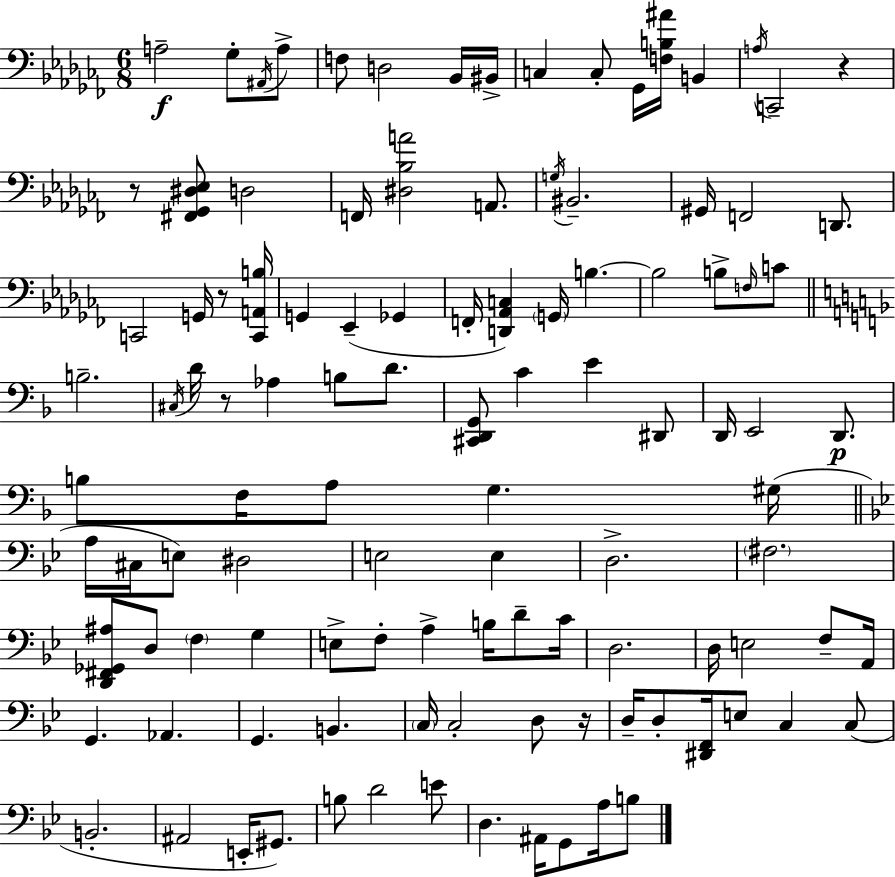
A3/h Gb3/e {A#2/s} A3/e F3/e D3/h Bb2/s B#2/s C3/q C3/e Gb2/s [F3,B3,A#4]/s B2/q {A3/s} C2/h R/q R/e [F#2,Gb2,D#3,Eb3]/e D3/h F2/s [D#3,Bb3,A4]/h A2/e. {G3/s} B#2/h. G#2/s F2/h D2/e. C2/h G2/s R/e [C2,A2,B3]/s G2/q Eb2/q Gb2/q F2/s [D2,Ab2,C3]/q G2/s B3/q. B3/h B3/e {F3/s} C4/e B3/h. {C#3/s} D4/s R/e Ab3/q B3/e D4/e. [C#2,D2,G2]/e C4/q E4/q D#2/e D2/s E2/h D2/e. B3/e F3/s A3/e G3/q. G#3/s A3/s C#3/s E3/e D#3/h E3/h E3/q D3/h. F#3/h. [D2,F#2,Gb2,A#3]/e D3/e F3/q G3/q E3/e F3/e A3/q B3/s D4/e C4/s D3/h. D3/s E3/h F3/e A2/s G2/q. Ab2/q. G2/q. B2/q. C3/s C3/h D3/e R/s D3/s D3/e [D#2,F2]/s E3/e C3/q C3/e B2/h. A#2/h E2/s G#2/e. B3/e D4/h E4/e D3/q. A#2/s G2/e A3/s B3/e